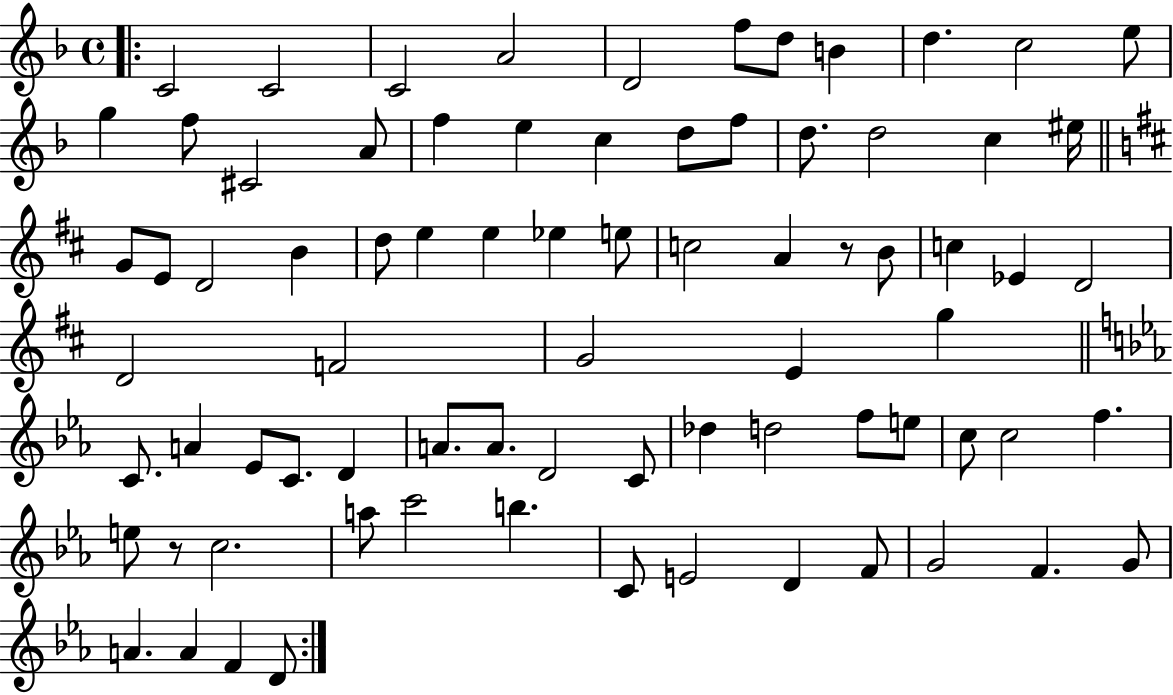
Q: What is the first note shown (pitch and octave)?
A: C4